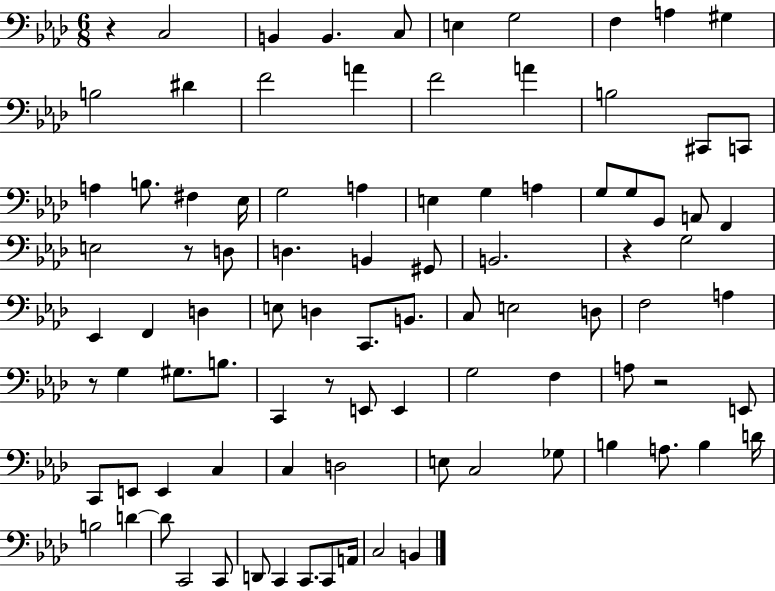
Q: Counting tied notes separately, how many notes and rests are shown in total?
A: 92